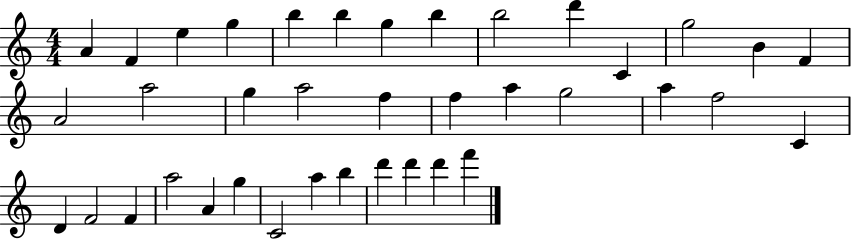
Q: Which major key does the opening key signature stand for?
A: C major